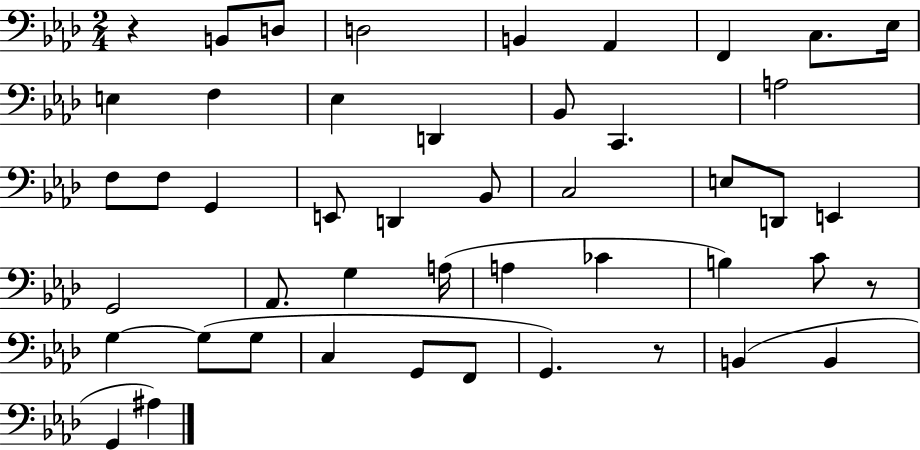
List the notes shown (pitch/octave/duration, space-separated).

R/q B2/e D3/e D3/h B2/q Ab2/q F2/q C3/e. Eb3/s E3/q F3/q Eb3/q D2/q Bb2/e C2/q. A3/h F3/e F3/e G2/q E2/e D2/q Bb2/e C3/h E3/e D2/e E2/q G2/h Ab2/e. G3/q A3/s A3/q Cb4/q B3/q C4/e R/e G3/q G3/e G3/e C3/q G2/e F2/e G2/q. R/e B2/q B2/q G2/q A#3/q